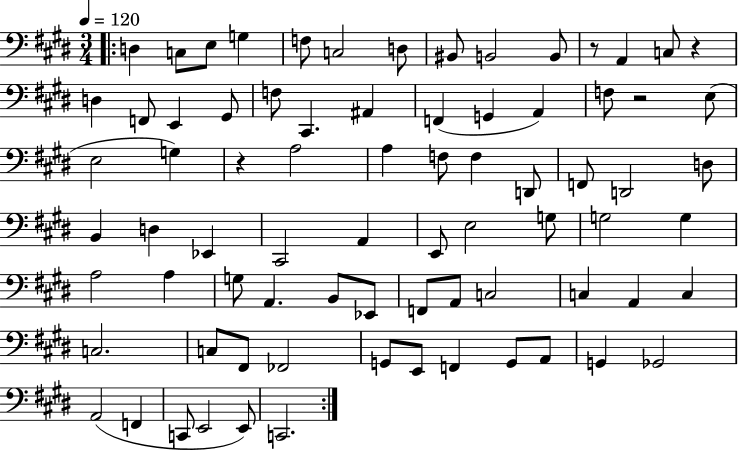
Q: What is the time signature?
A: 3/4